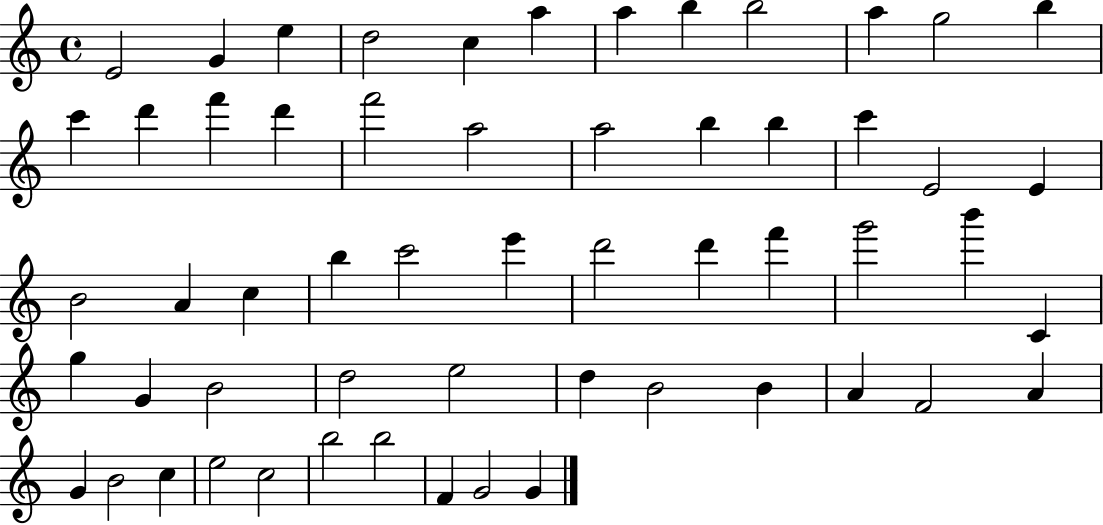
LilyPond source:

{
  \clef treble
  \time 4/4
  \defaultTimeSignature
  \key c \major
  e'2 g'4 e''4 | d''2 c''4 a''4 | a''4 b''4 b''2 | a''4 g''2 b''4 | \break c'''4 d'''4 f'''4 d'''4 | f'''2 a''2 | a''2 b''4 b''4 | c'''4 e'2 e'4 | \break b'2 a'4 c''4 | b''4 c'''2 e'''4 | d'''2 d'''4 f'''4 | g'''2 b'''4 c'4 | \break g''4 g'4 b'2 | d''2 e''2 | d''4 b'2 b'4 | a'4 f'2 a'4 | \break g'4 b'2 c''4 | e''2 c''2 | b''2 b''2 | f'4 g'2 g'4 | \break \bar "|."
}